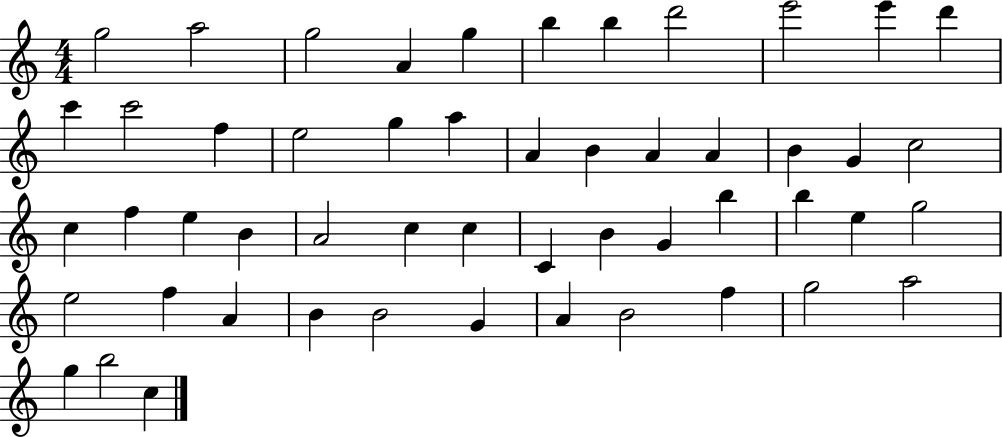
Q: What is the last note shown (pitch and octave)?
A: C5